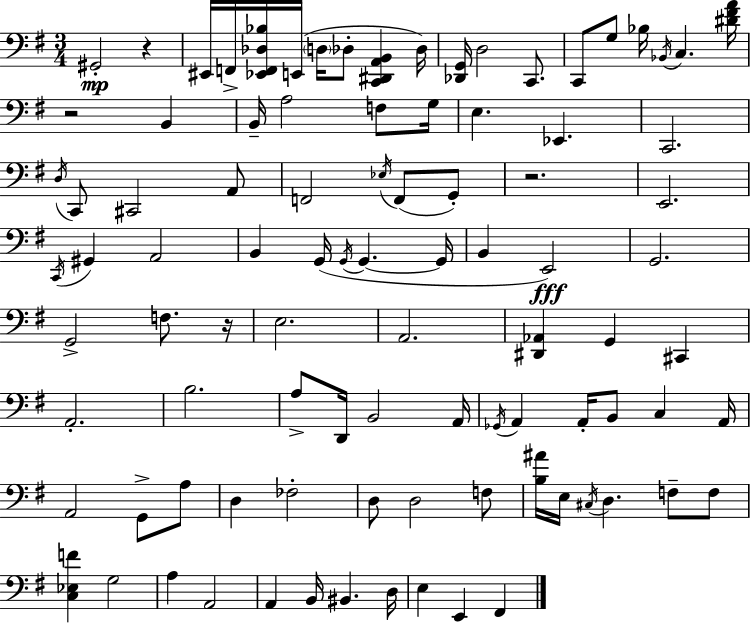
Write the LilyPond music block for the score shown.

{
  \clef bass
  \numericTimeSignature
  \time 3/4
  \key e \minor
  gis,2-.\mp r4 | eis,16 f,16-> <ees, f, des bes>16 e,16( \parenthesize d16 des8-. <c, dis, a, b,>4 des16) | <des, g,>16 d2 c,8. | c,8 g8 bes16 \acciaccatura { bes,16 } c4. <dis' fis' a'>16 | \break r2 b,4 | b,16-- a2 f8 g16 | e4. ees,4. | c,2. | \break \acciaccatura { d16 } c,8 cis,2 a,8 | f,2 \acciaccatura { ees16 }( f,8 g,8-.) | r2. | e,2. | \break \acciaccatura { c,16 } gis,4 a,2 | b,4 g,16( \acciaccatura { g,16 } g,4.~ g,16 | b,4 e,2\fff) | g,2. | \break g,2-> f8. r16 | e2. | a,2. | <dis, aes,>4 g,4 cis,4 | \break a,2.-. | b2. | a8-> d,16 b,2 a,16 | \acciaccatura { ges,16 } a,4 a,16-. b,8 c4 a,16 | \break a,2 g,8-> a8 | d4 fes2-. | d8 d2 f8 | <b ais'>16 e16 \acciaccatura { cis16 } d4. f8-- f8 | \break <c ees f'>4 g2 | a4 a,2 | a,4 b,16 bis,4. d16 | e4 e,4 fis,4 | \break \bar "|."
}